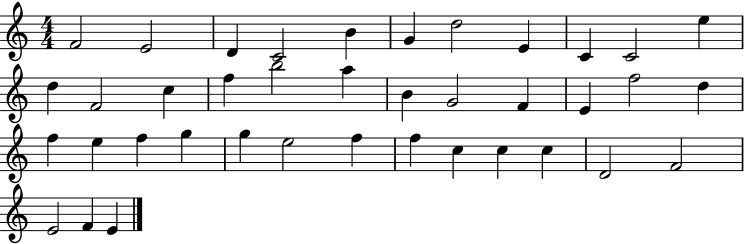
F4/h E4/h D4/q C4/h B4/q G4/q D5/h E4/q C4/q C4/h E5/q D5/q F4/h C5/q F5/q B5/h A5/q B4/q G4/h F4/q E4/q F5/h D5/q F5/q E5/q F5/q G5/q G5/q E5/h F5/q F5/q C5/q C5/q C5/q D4/h F4/h E4/h F4/q E4/q